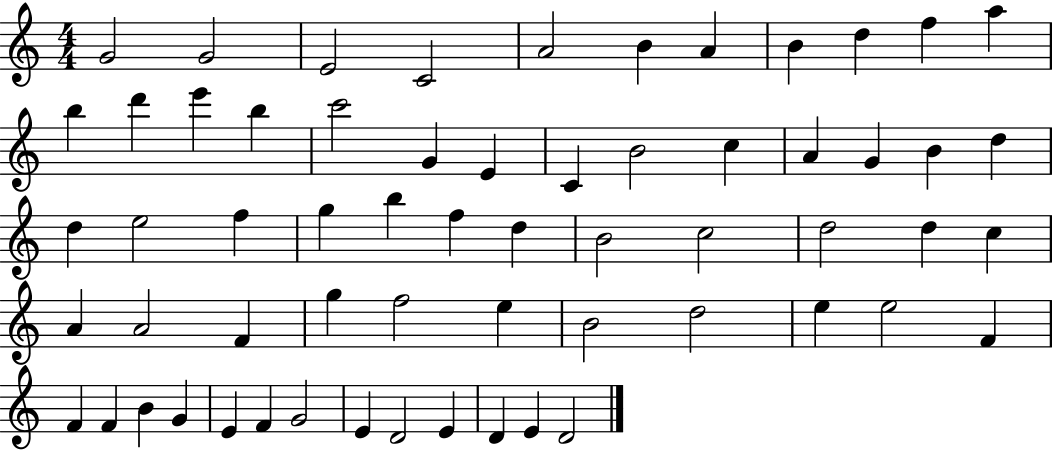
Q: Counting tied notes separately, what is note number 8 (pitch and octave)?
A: B4